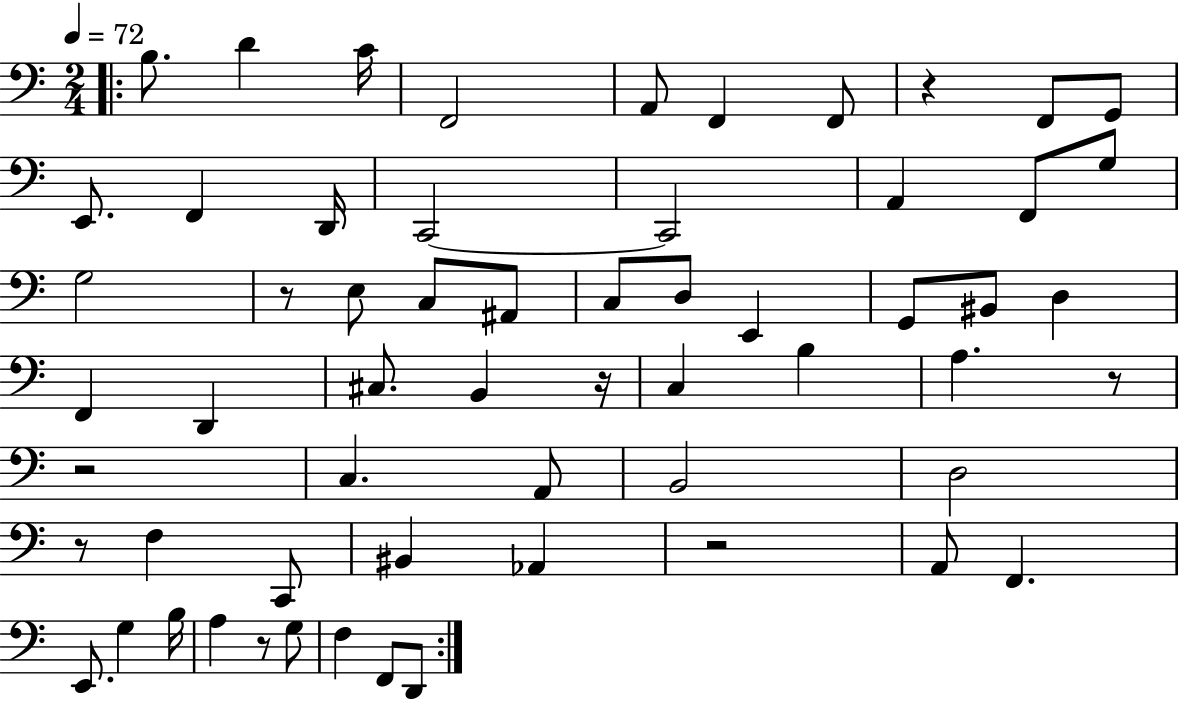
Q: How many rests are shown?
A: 8